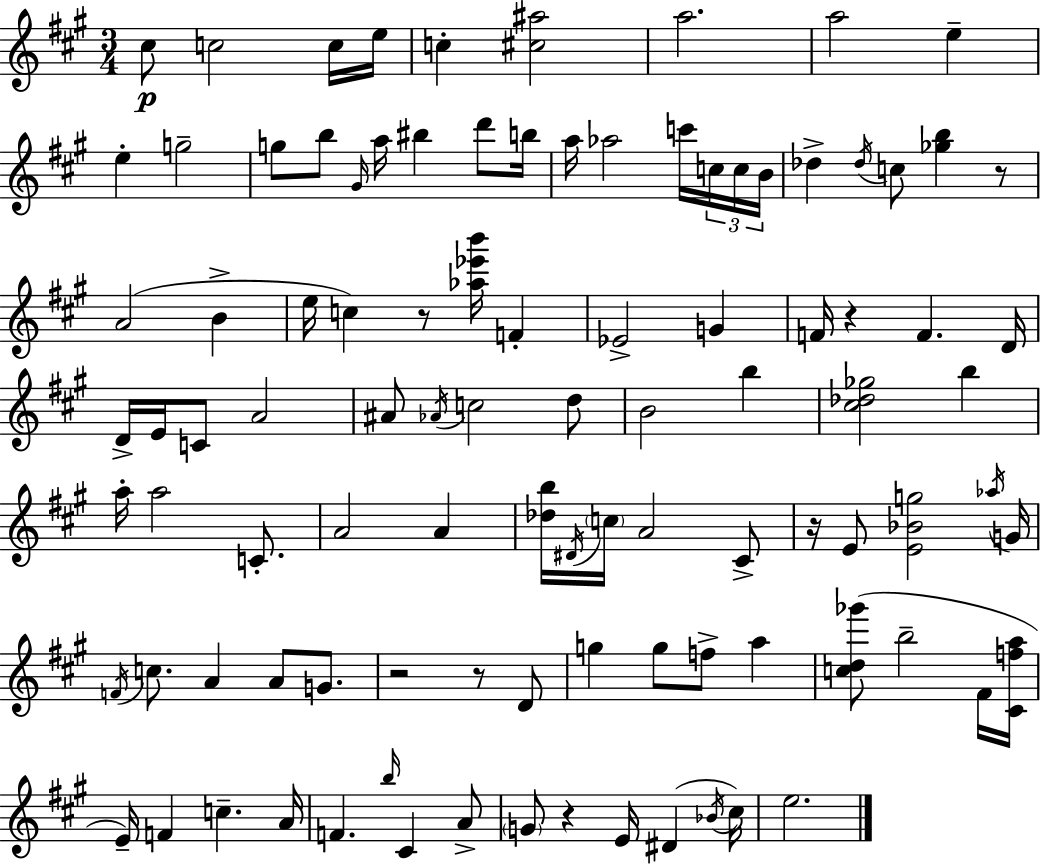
{
  \clef treble
  \numericTimeSignature
  \time 3/4
  \key a \major
  cis''8\p c''2 c''16 e''16 | c''4-. <cis'' ais''>2 | a''2. | a''2 e''4-- | \break e''4-. g''2-- | g''8 b''8 \grace { gis'16 } a''16 bis''4 d'''8 b''16 | a''16 aes''2 c'''16 \tuplet 3/2 { c''16 c''16 b'16 } | des''4-> \acciaccatura { des''16 } c''8 <ges'' b''>4 r8 | \break a'2( b'4-> | e''16 c''4) r8 <aes'' ees''' b'''>16 f'4-. | ees'2-> g'4 | f'16 r4 f'4. d'16 | \break d'16-> e'16 c'8 a'2 | ais'8 \acciaccatura { aes'16 } c''2 d''8 | b'2 b''4 | <cis'' des'' ges''>2 b''4 | \break a''16-. a''2 c'8.-. | a'2 a'4 | <des'' b''>16 \acciaccatura { dis'16 } \parenthesize c''16 a'2 cis'8-> | r16 e'8 <e' bes' g''>2 \acciaccatura { aes''16 } g'16 | \break \acciaccatura { f'16 } c''8. a'4 a'8 g'8. | r2 r8 d'8 | g''4 g''8 f''8-> a''4 | <c'' d'' ges'''>8( b''2-- fis'16 <cis' f'' a''>16 | \break e'16--) f'4 c''4.-- a'16 | f'4. \grace { b''16 } cis'4 a'8-> | \parenthesize g'8 r4 e'16 dis'4( \acciaccatura { bes'16 } cis''16) | e''2. | \break \bar "|."
}